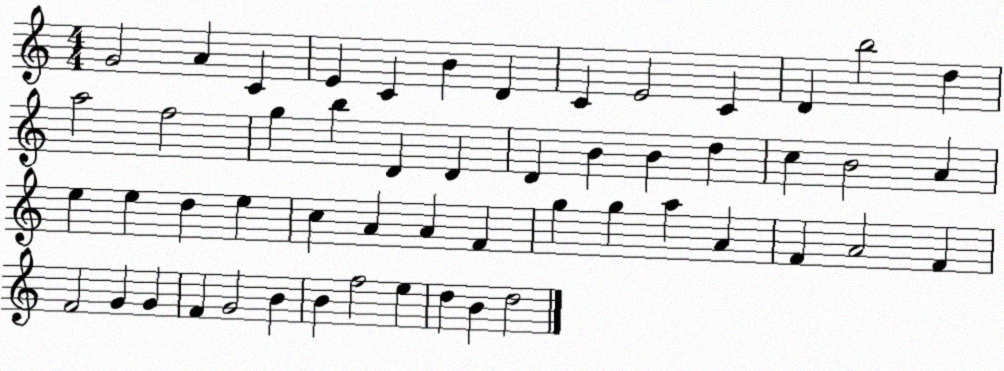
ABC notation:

X:1
T:
M:4/4
L:1/8
K:C
G4 A2 C2 | E2 C2 B2 D2 | C2 E4 C2 | D2 b4 d2 |
a4 f4 | g2 b2 D2 D2 | D2 B2 B2 d2 | c2 B4 A2 |
e2 e2 d2 e2 | c2 A2 A2 F2 | g2 g2 a2 A2 | F2 A4 F2 |
F4 G2 G2 | F2 G4 B2 | B2 f4 e2 | d2 B2 d4 |]